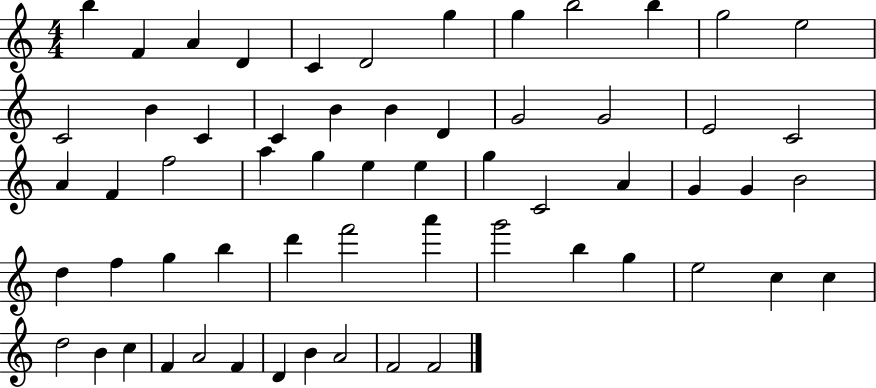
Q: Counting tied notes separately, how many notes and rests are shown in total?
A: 60